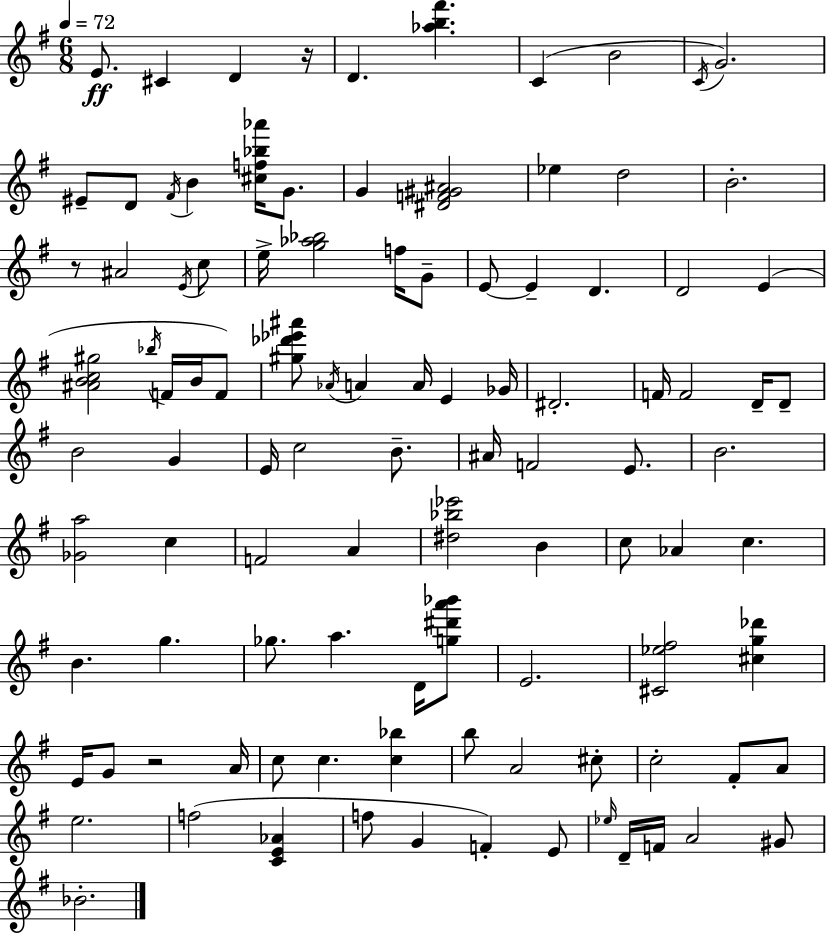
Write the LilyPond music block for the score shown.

{
  \clef treble
  \numericTimeSignature
  \time 6/8
  \key g \major
  \tempo 4 = 72
  e'8.\ff cis'4 d'4 r16 | d'4. <aes'' b'' fis'''>4. | c'4( b'2 | \acciaccatura { c'16 }) g'2. | \break eis'8-- d'8 \acciaccatura { fis'16 } b'4 <cis'' f'' bes'' aes'''>16 g'8. | g'4 <dis' f' gis' ais'>2 | ees''4 d''2 | b'2.-. | \break r8 ais'2 \acciaccatura { e'16 } c''8 | e''16-> <g'' aes'' bes''>2 f''16 g'8-- | e'8~ e'4-- d'4. | d'2 e'4( | \break <ais' b' c'' gis''>2 \acciaccatura { bes''16 } f'16 b'16 f'8) | <gis'' des''' ees''' ais'''>8 \acciaccatura { aes'16 } a'4 a'16 e'4 ges'16 | dis'2.-. | f'16 f'2 d'16-- d'8-- | \break b'2 g'4 | e'16 c''2 b'8.-- | ais'16 f'2 e'8. | b'2. | \break <ges' a''>2 c''4 | f'2 a'4 | <dis'' bes'' ees'''>2 b'4 | c''8 aes'4 c''4. | \break b'4. g''4. | ges''8. a''4. d'16 <g'' dis''' a''' bes'''>8 | e'2. | <cis' ees'' fis''>2 <cis'' g'' des'''>4 | \break e'16 g'8 r2 a'16 | c''8 c''4. <c'' bes''>4 | b''8 a'2 cis''8-. | c''2-. fis'8-. a'8 | \break e''2. | f''2( <c' e' aes'>4 | f''8 g'4 f'4-.) e'8 | \grace { ees''16 } d'16-- f'16 a'2 gis'8 | \break bes'2.-. | \bar "|."
}